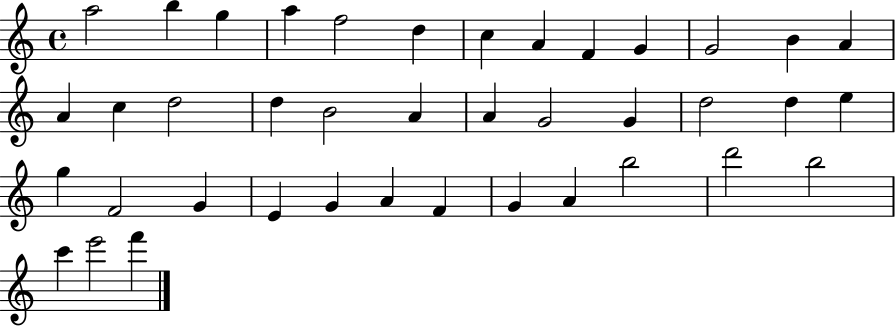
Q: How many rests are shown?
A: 0